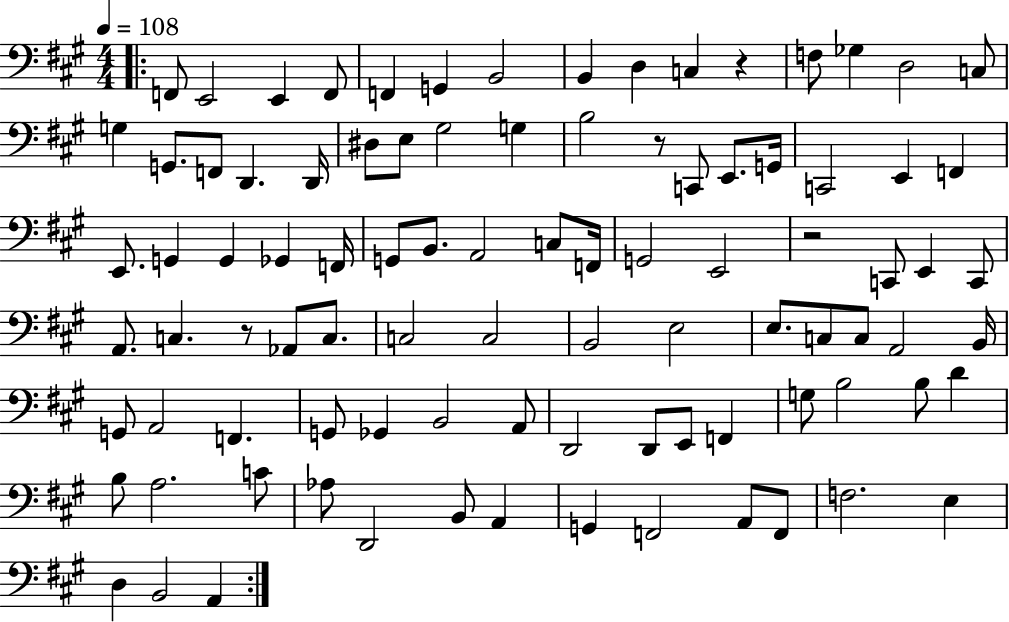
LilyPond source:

{
  \clef bass
  \numericTimeSignature
  \time 4/4
  \key a \major
  \tempo 4 = 108
  \repeat volta 2 { \bar ".|:" f,8 e,2 e,4 f,8 | f,4 g,4 b,2 | b,4 d4 c4 r4 | f8 ges4 d2 c8 | \break g4 g,8. f,8 d,4. d,16 | dis8 e8 gis2 g4 | b2 r8 c,8 e,8. g,16 | c,2 e,4 f,4 | \break e,8. g,4 g,4 ges,4 f,16 | g,8 b,8. a,2 c8 f,16 | g,2 e,2 | r2 c,8 e,4 c,8 | \break a,8. c4. r8 aes,8 c8. | c2 c2 | b,2 e2 | e8. c8 c8 a,2 b,16 | \break g,8 a,2 f,4. | g,8 ges,4 b,2 a,8 | d,2 d,8 e,8 f,4 | g8 b2 b8 d'4 | \break b8 a2. c'8 | aes8 d,2 b,8 a,4 | g,4 f,2 a,8 f,8 | f2. e4 | \break d4 b,2 a,4 | }
}